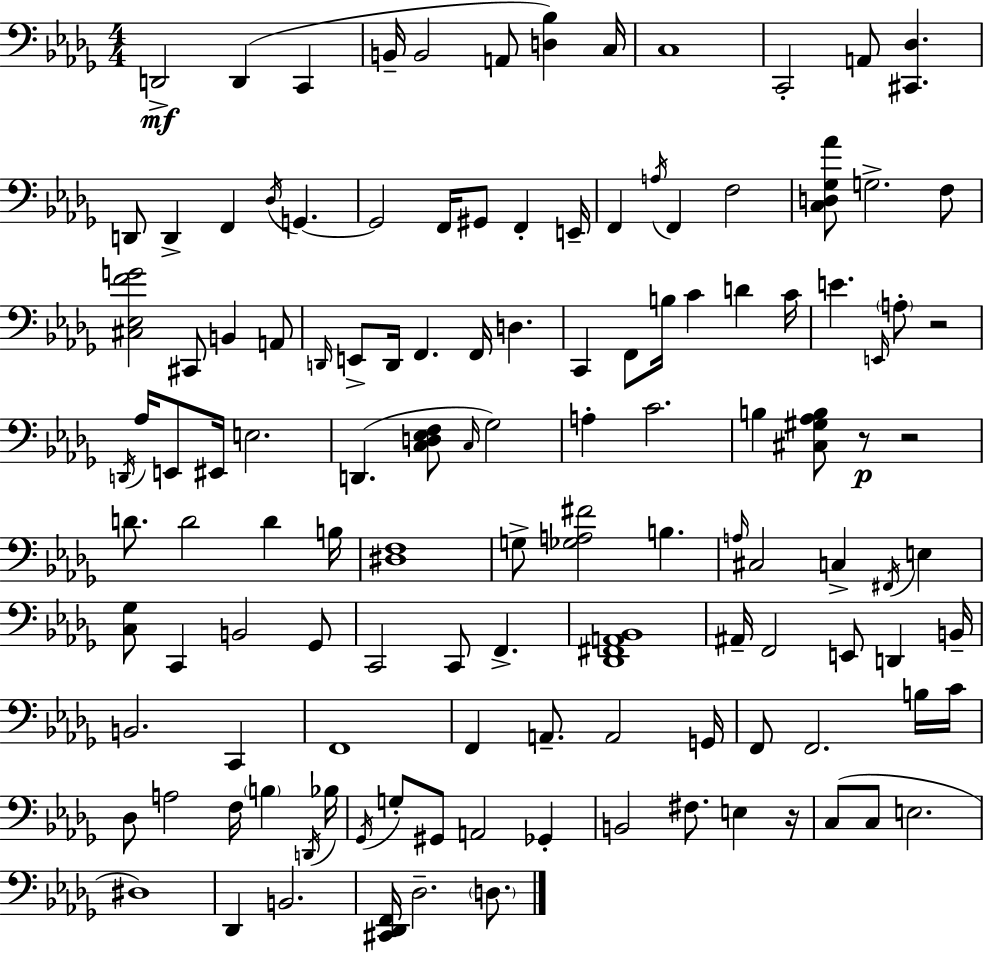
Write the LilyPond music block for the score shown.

{
  \clef bass
  \numericTimeSignature
  \time 4/4
  \key bes \minor
  d,2->\mf d,4( c,4 | b,16-- b,2 a,8 <d bes>4) c16 | c1 | c,2-. a,8 <cis, des>4. | \break d,8 d,4-> f,4 \acciaccatura { des16 } g,4.~ | g,2 f,16 gis,8 f,4-. e,16-- | f,4 \acciaccatura { a16 } f,4 f2 | <c d ges aes'>8 g2.-> f8 | \break <cis ees f' g'>2 cis,8 b,4 a,8 | \grace { d,16 } e,8-> d,16 f,4. f,16 d4. | c,4 f,8 b16 c'4 d'4 c'16 | e'4. \grace { e,16 } \parenthesize a8-. r2 | \break \acciaccatura { d,16 } aes16 e,8 eis,16 e2. | d,4.( <c d ees f>8 \grace { c16 }) ges2 | a4-. c'2. | b4 <cis gis aes b>8 r8\p r2 | \break d'8. d'2 d'4 b16 | <dis f>1 | g8-> <ges a fis'>2 b4. | \grace { a16 } cis2 c4-> \acciaccatura { fis,16 } e4 | \break <c ges>8 c,4 b,2 ges,8 | c,2 c,8 f,4.-> | <des, fis, a, bes,>1 | ais,16-- f,2 e,8 d,4 b,16-- | \break b,2. c,4 | f,1 | f,4 a,8.-- a,2 g,16 | f,8 f,2. b16 c'16 | \break des8 a2 f16 \parenthesize b4 \acciaccatura { d,16 } bes16 | \acciaccatura { ges,16 } g8-. gis,8 a,2 ges,4-. | b,2 fis8. e4 r16 | c8( c8 e2. | \break dis1) | des,4 b,2. | <cis, des, f,>16 des2.-- \parenthesize d8. | \bar "|."
}